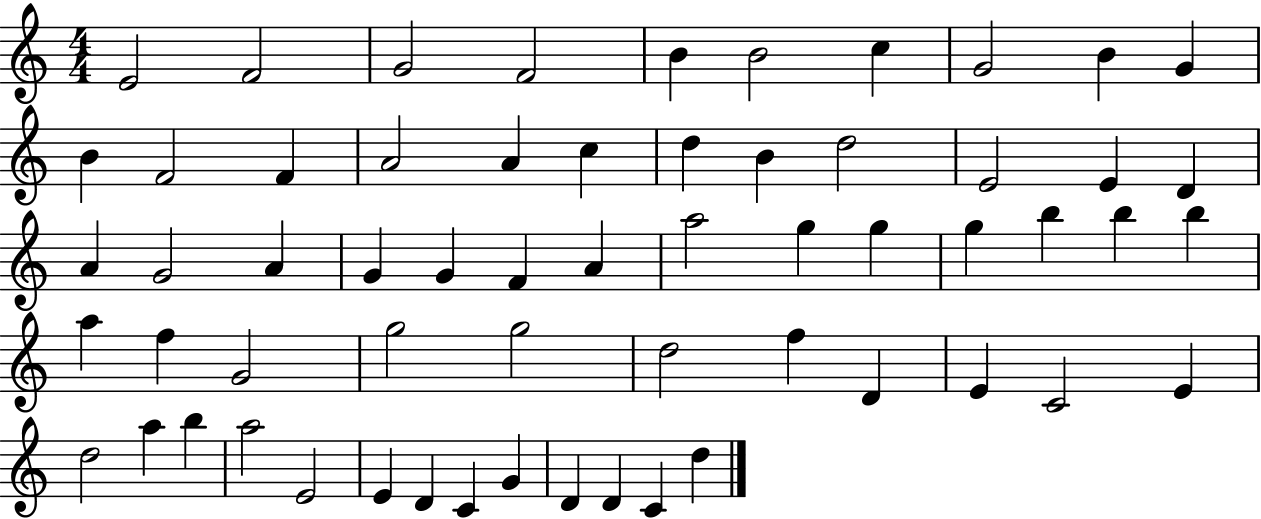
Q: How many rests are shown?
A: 0